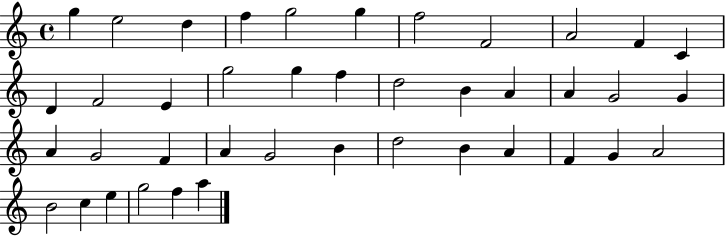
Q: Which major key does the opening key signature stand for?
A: C major